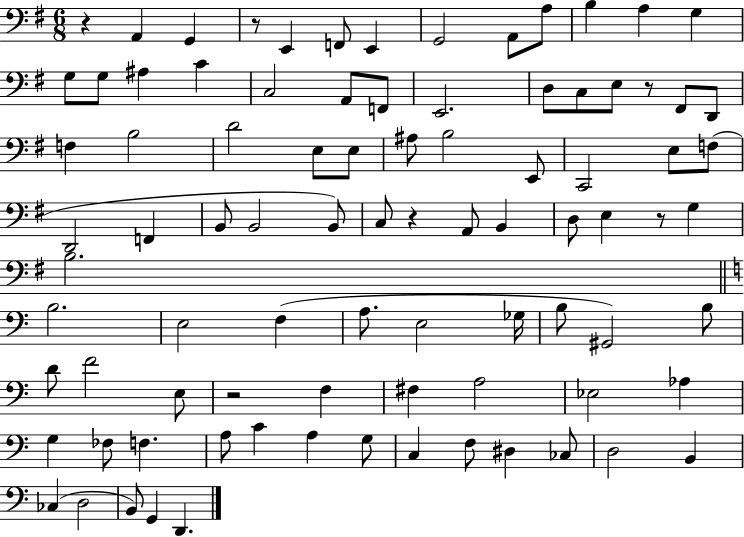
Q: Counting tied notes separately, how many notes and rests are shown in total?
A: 88